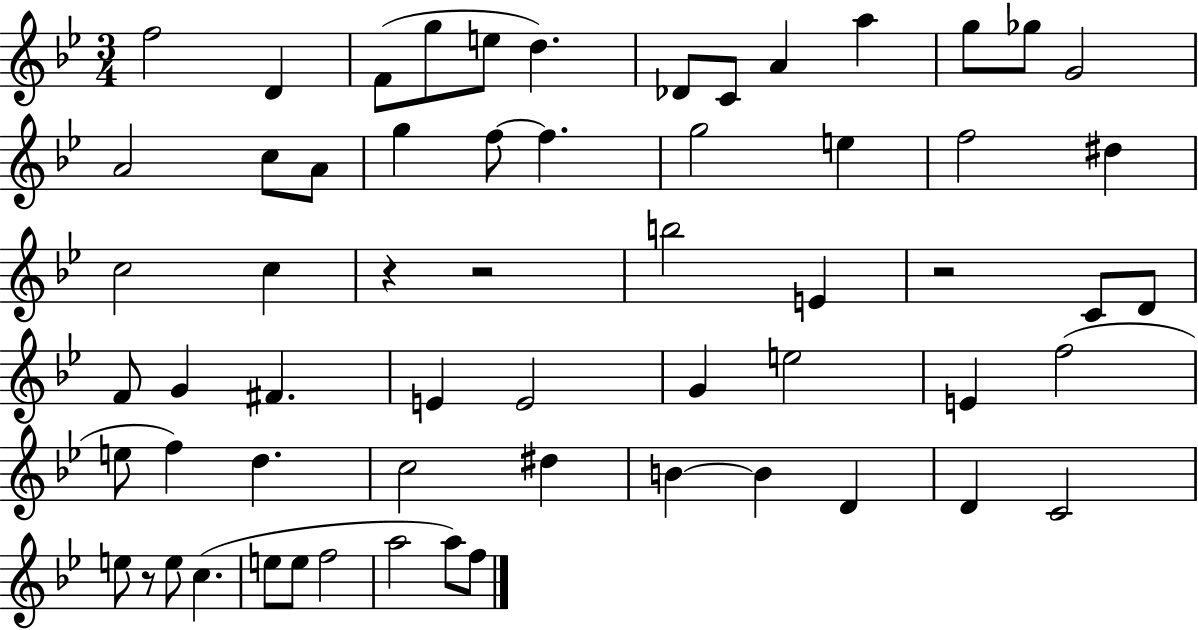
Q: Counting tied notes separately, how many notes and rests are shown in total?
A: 61